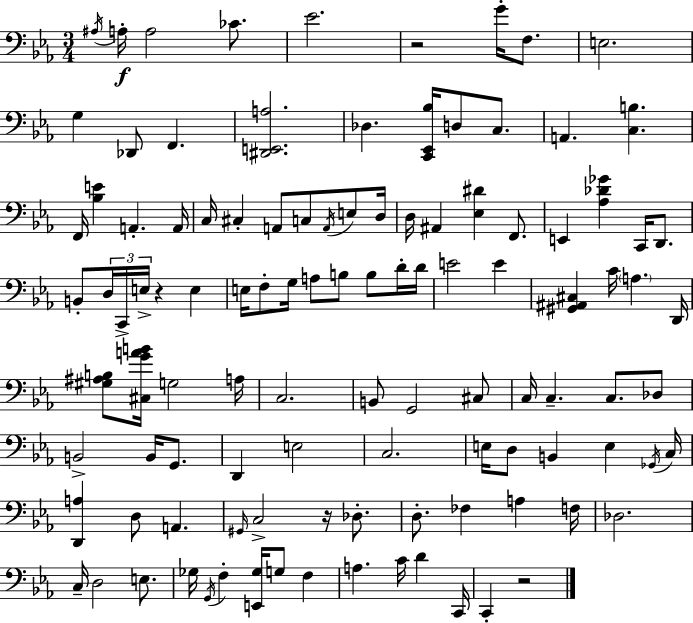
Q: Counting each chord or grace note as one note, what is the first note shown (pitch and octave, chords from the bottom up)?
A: A#3